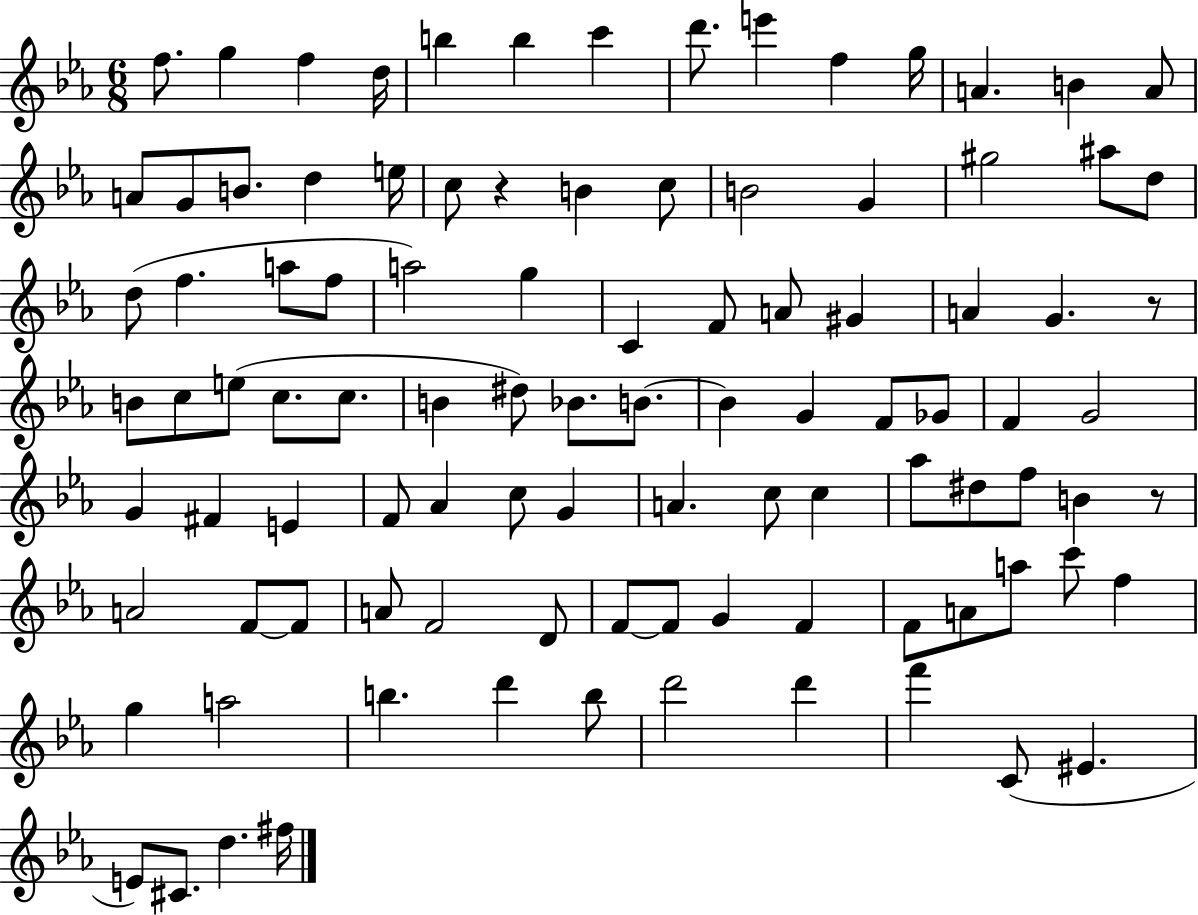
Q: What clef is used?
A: treble